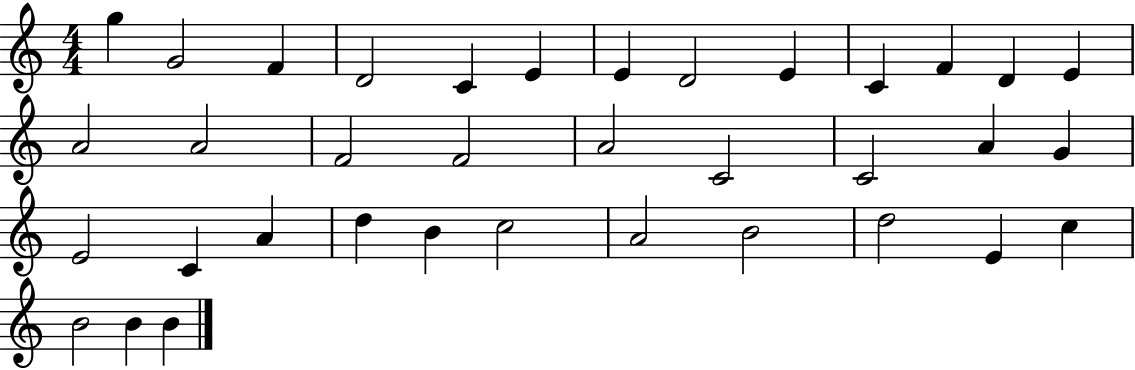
G5/q G4/h F4/q D4/h C4/q E4/q E4/q D4/h E4/q C4/q F4/q D4/q E4/q A4/h A4/h F4/h F4/h A4/h C4/h C4/h A4/q G4/q E4/h C4/q A4/q D5/q B4/q C5/h A4/h B4/h D5/h E4/q C5/q B4/h B4/q B4/q